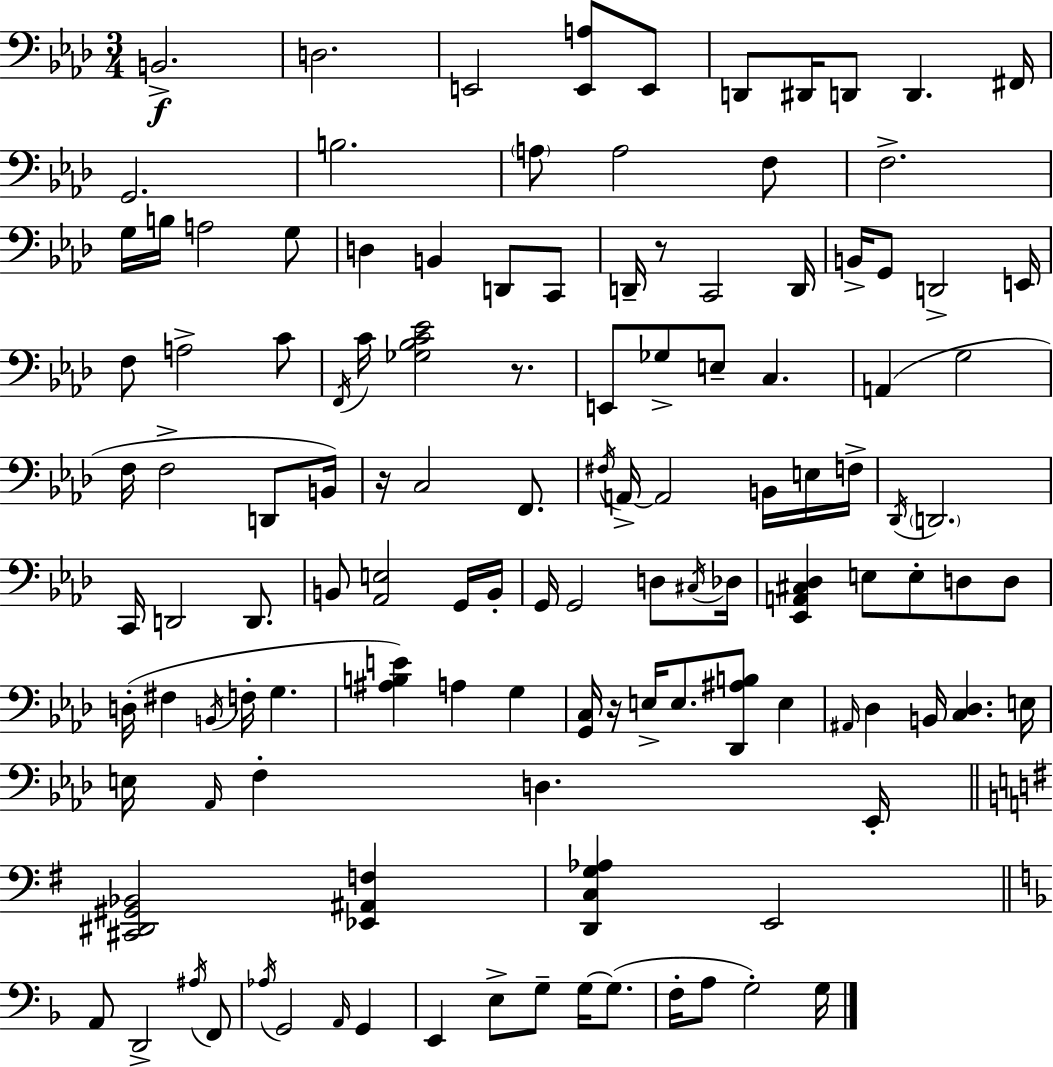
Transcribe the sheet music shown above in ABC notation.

X:1
T:
M:3/4
L:1/8
K:Ab clef=bass
!f!!accent!=B,,6 | =D,6 | =E,,4 [=E,,=A,] =E,, | =D,, ^D,,/2 =D,, =D,,3 ^F,,/2 |
G,,6 | =B,6 | =A, =A,4 F, | !accent!F,6 |
G,/2 =B,/2 =A,4 G, | =D,2 =B,,2 =D,, C,, | !tenuto!=D,,/2 z C,,4 =D,,/2 | !accent!=B,,/2 G,, !accent!=D,,4 =E,,/2 |
F, !accent!=A,4 C | {/F,,/2} C/2 [_G,B,CE]4 z3/2 | =E,, !accent!_G, !tenuto!=E, C,3 | (=A,,2 G,4 |
F,/2 !accent!F,4 =D,, =B,,/2) | z/2 C,4 F,,3/2 | {/^F,/2} !accent!=A,,/2- =A,,4 =B,,/2 =E,/2 !accent!=F,/2 | {/D,,/2} =D,,6 |
C,,/2 =D,,4 =D,,3/2 | =B,, [A,,=E,]4 G,,/2 .=B,,/2 | G,,/2 G,,4 =D, {/^C,/2} _D,/2 | [E,,=A,,^C,D,]2 =E, .=E, =D, =D, |
(.=D,/2 ^F,2 {/=B,,/2} .=F,/2 G,3 | [^A,=B,=E]2) =A,2 G,2 | [G,,C,]/2 z/2 !accent!=E,/2 =E,3/2 [D,,^A,=B,] =E,2 | {^A,,/2} D,2 =B,,/2 [C,D,]3 =E,/2 |
=E,/2 {A,,/2} .F,2 =D,3 ._E,,/2 ||
K:G clef=bass
[^C,,^D,,^G,,_B,,]4 [_E,,^A,,=F,]2 | [D,,C,G,_A,]2 E,,4 ||
K:F clef=bass
A,, !accent!D,,4 {/^A,/2} F,, | {/_A,/2} G,,4 {=A,,/2} G,,2 | E,,2 !accent!E, !tenuto!G, G,/2- (G,3/2 | .F,/2 A, .G,4) G,/2 |]